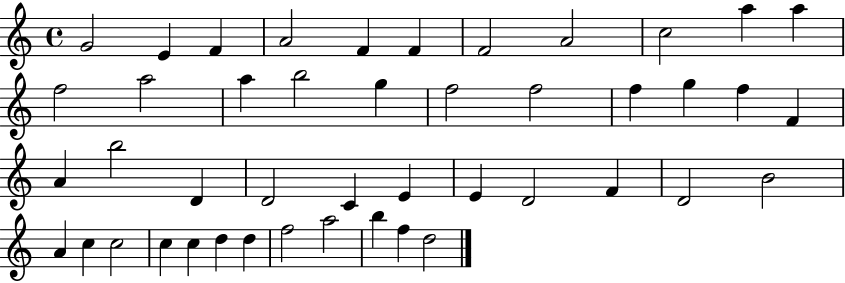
G4/h E4/q F4/q A4/h F4/q F4/q F4/h A4/h C5/h A5/q A5/q F5/h A5/h A5/q B5/h G5/q F5/h F5/h F5/q G5/q F5/q F4/q A4/q B5/h D4/q D4/h C4/q E4/q E4/q D4/h F4/q D4/h B4/h A4/q C5/q C5/h C5/q C5/q D5/q D5/q F5/h A5/h B5/q F5/q D5/h